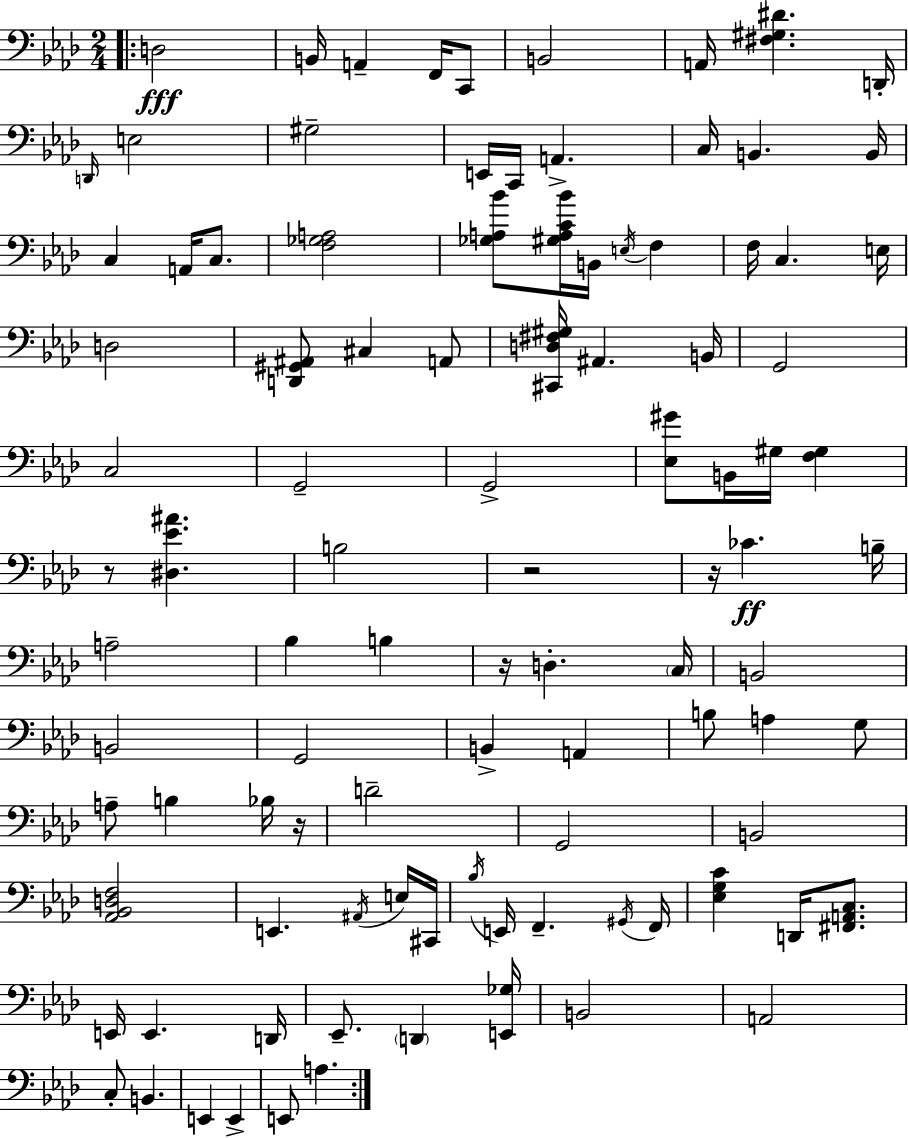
D3/h B2/s A2/q F2/s C2/e B2/h A2/s [F#3,G#3,D#4]/q. D2/s {D2/s} E3/h G#3/h E2/s C2/s A2/q. C3/s B2/q. B2/s C3/q A2/s C3/e. [F3,Gb3,A3]/h [Gb3,A3,Bb4]/e [G#3,A3,C4,Bb4]/s B2/s {E3/s} F3/q F3/s C3/q. E3/s D3/h [D2,G#2,A#2]/e C#3/q A2/e [C#2,D3,F#3,G#3]/s A#2/q. B2/s G2/h C3/h G2/h G2/h [Eb3,G#4]/e B2/s G#3/s [F3,G#3]/q R/e [D#3,Eb4,A#4]/q. B3/h R/h R/s Cb4/q. B3/s A3/h Bb3/q B3/q R/s D3/q. C3/s B2/h B2/h G2/h B2/q A2/q B3/e A3/q G3/e A3/e B3/q Bb3/s R/s D4/h G2/h B2/h [Ab2,Bb2,D3,F3]/h E2/q. {A#2/s} E3/s C#2/s {Bb3/s} E2/s F2/q. {G#2/s} F2/s [Eb3,G3,C4]/q D2/s [F#2,A2,C3]/e. E2/s E2/q. D2/s Eb2/e. D2/q [E2,Gb3]/s B2/h A2/h C3/e B2/q. E2/q E2/q E2/e A3/q.